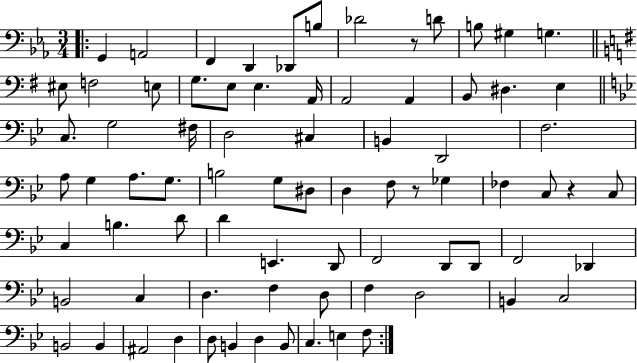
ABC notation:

X:1
T:
M:3/4
L:1/8
K:Eb clef=bass
|: G,,2 =A,,4 | F,,2 D,,2 _D,, =B, | _D4 z =D | =B, ^G,2 =G,3 ||
K:Em clef=bass
^E, =F,4 =E, | G,3/2 E, E,3 A,,/2 | A,,4 A,,2 | B,, ^D,3 E,2 ||
K:Bb clef=bass
C,3/2 G,4 ^F,/2 | D,4 ^C,2 | =B,,2 D,,4 | F,6 |
A, G,2 A,3/2 G,3/2 | =B,4 G, ^D, | D,2 F, z _G,2 | _F,2 C, z2 C, |
C,2 =B,3 D | D2 =E,,3 D,, | F,,4 D,, D,, | F,,4 _D,,2 |
=B,,4 C,2 | D,3 F,2 D, | F,2 D,4 | =B,,2 C,4 |
=B,,4 =B,,2 | ^A,,4 D,2 | D, =B,,2 D,2 =B,, | C,3 =E,2 F, :|